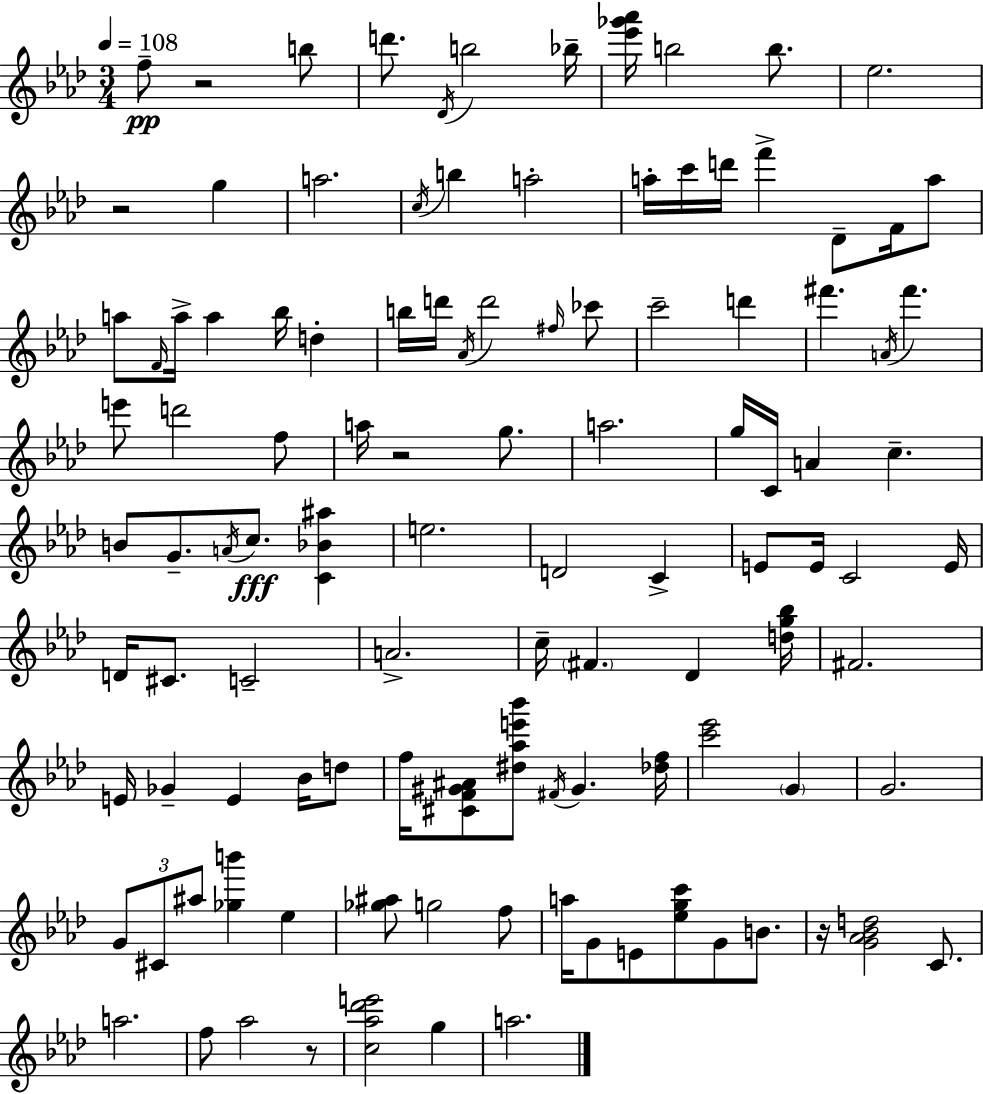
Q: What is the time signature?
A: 3/4